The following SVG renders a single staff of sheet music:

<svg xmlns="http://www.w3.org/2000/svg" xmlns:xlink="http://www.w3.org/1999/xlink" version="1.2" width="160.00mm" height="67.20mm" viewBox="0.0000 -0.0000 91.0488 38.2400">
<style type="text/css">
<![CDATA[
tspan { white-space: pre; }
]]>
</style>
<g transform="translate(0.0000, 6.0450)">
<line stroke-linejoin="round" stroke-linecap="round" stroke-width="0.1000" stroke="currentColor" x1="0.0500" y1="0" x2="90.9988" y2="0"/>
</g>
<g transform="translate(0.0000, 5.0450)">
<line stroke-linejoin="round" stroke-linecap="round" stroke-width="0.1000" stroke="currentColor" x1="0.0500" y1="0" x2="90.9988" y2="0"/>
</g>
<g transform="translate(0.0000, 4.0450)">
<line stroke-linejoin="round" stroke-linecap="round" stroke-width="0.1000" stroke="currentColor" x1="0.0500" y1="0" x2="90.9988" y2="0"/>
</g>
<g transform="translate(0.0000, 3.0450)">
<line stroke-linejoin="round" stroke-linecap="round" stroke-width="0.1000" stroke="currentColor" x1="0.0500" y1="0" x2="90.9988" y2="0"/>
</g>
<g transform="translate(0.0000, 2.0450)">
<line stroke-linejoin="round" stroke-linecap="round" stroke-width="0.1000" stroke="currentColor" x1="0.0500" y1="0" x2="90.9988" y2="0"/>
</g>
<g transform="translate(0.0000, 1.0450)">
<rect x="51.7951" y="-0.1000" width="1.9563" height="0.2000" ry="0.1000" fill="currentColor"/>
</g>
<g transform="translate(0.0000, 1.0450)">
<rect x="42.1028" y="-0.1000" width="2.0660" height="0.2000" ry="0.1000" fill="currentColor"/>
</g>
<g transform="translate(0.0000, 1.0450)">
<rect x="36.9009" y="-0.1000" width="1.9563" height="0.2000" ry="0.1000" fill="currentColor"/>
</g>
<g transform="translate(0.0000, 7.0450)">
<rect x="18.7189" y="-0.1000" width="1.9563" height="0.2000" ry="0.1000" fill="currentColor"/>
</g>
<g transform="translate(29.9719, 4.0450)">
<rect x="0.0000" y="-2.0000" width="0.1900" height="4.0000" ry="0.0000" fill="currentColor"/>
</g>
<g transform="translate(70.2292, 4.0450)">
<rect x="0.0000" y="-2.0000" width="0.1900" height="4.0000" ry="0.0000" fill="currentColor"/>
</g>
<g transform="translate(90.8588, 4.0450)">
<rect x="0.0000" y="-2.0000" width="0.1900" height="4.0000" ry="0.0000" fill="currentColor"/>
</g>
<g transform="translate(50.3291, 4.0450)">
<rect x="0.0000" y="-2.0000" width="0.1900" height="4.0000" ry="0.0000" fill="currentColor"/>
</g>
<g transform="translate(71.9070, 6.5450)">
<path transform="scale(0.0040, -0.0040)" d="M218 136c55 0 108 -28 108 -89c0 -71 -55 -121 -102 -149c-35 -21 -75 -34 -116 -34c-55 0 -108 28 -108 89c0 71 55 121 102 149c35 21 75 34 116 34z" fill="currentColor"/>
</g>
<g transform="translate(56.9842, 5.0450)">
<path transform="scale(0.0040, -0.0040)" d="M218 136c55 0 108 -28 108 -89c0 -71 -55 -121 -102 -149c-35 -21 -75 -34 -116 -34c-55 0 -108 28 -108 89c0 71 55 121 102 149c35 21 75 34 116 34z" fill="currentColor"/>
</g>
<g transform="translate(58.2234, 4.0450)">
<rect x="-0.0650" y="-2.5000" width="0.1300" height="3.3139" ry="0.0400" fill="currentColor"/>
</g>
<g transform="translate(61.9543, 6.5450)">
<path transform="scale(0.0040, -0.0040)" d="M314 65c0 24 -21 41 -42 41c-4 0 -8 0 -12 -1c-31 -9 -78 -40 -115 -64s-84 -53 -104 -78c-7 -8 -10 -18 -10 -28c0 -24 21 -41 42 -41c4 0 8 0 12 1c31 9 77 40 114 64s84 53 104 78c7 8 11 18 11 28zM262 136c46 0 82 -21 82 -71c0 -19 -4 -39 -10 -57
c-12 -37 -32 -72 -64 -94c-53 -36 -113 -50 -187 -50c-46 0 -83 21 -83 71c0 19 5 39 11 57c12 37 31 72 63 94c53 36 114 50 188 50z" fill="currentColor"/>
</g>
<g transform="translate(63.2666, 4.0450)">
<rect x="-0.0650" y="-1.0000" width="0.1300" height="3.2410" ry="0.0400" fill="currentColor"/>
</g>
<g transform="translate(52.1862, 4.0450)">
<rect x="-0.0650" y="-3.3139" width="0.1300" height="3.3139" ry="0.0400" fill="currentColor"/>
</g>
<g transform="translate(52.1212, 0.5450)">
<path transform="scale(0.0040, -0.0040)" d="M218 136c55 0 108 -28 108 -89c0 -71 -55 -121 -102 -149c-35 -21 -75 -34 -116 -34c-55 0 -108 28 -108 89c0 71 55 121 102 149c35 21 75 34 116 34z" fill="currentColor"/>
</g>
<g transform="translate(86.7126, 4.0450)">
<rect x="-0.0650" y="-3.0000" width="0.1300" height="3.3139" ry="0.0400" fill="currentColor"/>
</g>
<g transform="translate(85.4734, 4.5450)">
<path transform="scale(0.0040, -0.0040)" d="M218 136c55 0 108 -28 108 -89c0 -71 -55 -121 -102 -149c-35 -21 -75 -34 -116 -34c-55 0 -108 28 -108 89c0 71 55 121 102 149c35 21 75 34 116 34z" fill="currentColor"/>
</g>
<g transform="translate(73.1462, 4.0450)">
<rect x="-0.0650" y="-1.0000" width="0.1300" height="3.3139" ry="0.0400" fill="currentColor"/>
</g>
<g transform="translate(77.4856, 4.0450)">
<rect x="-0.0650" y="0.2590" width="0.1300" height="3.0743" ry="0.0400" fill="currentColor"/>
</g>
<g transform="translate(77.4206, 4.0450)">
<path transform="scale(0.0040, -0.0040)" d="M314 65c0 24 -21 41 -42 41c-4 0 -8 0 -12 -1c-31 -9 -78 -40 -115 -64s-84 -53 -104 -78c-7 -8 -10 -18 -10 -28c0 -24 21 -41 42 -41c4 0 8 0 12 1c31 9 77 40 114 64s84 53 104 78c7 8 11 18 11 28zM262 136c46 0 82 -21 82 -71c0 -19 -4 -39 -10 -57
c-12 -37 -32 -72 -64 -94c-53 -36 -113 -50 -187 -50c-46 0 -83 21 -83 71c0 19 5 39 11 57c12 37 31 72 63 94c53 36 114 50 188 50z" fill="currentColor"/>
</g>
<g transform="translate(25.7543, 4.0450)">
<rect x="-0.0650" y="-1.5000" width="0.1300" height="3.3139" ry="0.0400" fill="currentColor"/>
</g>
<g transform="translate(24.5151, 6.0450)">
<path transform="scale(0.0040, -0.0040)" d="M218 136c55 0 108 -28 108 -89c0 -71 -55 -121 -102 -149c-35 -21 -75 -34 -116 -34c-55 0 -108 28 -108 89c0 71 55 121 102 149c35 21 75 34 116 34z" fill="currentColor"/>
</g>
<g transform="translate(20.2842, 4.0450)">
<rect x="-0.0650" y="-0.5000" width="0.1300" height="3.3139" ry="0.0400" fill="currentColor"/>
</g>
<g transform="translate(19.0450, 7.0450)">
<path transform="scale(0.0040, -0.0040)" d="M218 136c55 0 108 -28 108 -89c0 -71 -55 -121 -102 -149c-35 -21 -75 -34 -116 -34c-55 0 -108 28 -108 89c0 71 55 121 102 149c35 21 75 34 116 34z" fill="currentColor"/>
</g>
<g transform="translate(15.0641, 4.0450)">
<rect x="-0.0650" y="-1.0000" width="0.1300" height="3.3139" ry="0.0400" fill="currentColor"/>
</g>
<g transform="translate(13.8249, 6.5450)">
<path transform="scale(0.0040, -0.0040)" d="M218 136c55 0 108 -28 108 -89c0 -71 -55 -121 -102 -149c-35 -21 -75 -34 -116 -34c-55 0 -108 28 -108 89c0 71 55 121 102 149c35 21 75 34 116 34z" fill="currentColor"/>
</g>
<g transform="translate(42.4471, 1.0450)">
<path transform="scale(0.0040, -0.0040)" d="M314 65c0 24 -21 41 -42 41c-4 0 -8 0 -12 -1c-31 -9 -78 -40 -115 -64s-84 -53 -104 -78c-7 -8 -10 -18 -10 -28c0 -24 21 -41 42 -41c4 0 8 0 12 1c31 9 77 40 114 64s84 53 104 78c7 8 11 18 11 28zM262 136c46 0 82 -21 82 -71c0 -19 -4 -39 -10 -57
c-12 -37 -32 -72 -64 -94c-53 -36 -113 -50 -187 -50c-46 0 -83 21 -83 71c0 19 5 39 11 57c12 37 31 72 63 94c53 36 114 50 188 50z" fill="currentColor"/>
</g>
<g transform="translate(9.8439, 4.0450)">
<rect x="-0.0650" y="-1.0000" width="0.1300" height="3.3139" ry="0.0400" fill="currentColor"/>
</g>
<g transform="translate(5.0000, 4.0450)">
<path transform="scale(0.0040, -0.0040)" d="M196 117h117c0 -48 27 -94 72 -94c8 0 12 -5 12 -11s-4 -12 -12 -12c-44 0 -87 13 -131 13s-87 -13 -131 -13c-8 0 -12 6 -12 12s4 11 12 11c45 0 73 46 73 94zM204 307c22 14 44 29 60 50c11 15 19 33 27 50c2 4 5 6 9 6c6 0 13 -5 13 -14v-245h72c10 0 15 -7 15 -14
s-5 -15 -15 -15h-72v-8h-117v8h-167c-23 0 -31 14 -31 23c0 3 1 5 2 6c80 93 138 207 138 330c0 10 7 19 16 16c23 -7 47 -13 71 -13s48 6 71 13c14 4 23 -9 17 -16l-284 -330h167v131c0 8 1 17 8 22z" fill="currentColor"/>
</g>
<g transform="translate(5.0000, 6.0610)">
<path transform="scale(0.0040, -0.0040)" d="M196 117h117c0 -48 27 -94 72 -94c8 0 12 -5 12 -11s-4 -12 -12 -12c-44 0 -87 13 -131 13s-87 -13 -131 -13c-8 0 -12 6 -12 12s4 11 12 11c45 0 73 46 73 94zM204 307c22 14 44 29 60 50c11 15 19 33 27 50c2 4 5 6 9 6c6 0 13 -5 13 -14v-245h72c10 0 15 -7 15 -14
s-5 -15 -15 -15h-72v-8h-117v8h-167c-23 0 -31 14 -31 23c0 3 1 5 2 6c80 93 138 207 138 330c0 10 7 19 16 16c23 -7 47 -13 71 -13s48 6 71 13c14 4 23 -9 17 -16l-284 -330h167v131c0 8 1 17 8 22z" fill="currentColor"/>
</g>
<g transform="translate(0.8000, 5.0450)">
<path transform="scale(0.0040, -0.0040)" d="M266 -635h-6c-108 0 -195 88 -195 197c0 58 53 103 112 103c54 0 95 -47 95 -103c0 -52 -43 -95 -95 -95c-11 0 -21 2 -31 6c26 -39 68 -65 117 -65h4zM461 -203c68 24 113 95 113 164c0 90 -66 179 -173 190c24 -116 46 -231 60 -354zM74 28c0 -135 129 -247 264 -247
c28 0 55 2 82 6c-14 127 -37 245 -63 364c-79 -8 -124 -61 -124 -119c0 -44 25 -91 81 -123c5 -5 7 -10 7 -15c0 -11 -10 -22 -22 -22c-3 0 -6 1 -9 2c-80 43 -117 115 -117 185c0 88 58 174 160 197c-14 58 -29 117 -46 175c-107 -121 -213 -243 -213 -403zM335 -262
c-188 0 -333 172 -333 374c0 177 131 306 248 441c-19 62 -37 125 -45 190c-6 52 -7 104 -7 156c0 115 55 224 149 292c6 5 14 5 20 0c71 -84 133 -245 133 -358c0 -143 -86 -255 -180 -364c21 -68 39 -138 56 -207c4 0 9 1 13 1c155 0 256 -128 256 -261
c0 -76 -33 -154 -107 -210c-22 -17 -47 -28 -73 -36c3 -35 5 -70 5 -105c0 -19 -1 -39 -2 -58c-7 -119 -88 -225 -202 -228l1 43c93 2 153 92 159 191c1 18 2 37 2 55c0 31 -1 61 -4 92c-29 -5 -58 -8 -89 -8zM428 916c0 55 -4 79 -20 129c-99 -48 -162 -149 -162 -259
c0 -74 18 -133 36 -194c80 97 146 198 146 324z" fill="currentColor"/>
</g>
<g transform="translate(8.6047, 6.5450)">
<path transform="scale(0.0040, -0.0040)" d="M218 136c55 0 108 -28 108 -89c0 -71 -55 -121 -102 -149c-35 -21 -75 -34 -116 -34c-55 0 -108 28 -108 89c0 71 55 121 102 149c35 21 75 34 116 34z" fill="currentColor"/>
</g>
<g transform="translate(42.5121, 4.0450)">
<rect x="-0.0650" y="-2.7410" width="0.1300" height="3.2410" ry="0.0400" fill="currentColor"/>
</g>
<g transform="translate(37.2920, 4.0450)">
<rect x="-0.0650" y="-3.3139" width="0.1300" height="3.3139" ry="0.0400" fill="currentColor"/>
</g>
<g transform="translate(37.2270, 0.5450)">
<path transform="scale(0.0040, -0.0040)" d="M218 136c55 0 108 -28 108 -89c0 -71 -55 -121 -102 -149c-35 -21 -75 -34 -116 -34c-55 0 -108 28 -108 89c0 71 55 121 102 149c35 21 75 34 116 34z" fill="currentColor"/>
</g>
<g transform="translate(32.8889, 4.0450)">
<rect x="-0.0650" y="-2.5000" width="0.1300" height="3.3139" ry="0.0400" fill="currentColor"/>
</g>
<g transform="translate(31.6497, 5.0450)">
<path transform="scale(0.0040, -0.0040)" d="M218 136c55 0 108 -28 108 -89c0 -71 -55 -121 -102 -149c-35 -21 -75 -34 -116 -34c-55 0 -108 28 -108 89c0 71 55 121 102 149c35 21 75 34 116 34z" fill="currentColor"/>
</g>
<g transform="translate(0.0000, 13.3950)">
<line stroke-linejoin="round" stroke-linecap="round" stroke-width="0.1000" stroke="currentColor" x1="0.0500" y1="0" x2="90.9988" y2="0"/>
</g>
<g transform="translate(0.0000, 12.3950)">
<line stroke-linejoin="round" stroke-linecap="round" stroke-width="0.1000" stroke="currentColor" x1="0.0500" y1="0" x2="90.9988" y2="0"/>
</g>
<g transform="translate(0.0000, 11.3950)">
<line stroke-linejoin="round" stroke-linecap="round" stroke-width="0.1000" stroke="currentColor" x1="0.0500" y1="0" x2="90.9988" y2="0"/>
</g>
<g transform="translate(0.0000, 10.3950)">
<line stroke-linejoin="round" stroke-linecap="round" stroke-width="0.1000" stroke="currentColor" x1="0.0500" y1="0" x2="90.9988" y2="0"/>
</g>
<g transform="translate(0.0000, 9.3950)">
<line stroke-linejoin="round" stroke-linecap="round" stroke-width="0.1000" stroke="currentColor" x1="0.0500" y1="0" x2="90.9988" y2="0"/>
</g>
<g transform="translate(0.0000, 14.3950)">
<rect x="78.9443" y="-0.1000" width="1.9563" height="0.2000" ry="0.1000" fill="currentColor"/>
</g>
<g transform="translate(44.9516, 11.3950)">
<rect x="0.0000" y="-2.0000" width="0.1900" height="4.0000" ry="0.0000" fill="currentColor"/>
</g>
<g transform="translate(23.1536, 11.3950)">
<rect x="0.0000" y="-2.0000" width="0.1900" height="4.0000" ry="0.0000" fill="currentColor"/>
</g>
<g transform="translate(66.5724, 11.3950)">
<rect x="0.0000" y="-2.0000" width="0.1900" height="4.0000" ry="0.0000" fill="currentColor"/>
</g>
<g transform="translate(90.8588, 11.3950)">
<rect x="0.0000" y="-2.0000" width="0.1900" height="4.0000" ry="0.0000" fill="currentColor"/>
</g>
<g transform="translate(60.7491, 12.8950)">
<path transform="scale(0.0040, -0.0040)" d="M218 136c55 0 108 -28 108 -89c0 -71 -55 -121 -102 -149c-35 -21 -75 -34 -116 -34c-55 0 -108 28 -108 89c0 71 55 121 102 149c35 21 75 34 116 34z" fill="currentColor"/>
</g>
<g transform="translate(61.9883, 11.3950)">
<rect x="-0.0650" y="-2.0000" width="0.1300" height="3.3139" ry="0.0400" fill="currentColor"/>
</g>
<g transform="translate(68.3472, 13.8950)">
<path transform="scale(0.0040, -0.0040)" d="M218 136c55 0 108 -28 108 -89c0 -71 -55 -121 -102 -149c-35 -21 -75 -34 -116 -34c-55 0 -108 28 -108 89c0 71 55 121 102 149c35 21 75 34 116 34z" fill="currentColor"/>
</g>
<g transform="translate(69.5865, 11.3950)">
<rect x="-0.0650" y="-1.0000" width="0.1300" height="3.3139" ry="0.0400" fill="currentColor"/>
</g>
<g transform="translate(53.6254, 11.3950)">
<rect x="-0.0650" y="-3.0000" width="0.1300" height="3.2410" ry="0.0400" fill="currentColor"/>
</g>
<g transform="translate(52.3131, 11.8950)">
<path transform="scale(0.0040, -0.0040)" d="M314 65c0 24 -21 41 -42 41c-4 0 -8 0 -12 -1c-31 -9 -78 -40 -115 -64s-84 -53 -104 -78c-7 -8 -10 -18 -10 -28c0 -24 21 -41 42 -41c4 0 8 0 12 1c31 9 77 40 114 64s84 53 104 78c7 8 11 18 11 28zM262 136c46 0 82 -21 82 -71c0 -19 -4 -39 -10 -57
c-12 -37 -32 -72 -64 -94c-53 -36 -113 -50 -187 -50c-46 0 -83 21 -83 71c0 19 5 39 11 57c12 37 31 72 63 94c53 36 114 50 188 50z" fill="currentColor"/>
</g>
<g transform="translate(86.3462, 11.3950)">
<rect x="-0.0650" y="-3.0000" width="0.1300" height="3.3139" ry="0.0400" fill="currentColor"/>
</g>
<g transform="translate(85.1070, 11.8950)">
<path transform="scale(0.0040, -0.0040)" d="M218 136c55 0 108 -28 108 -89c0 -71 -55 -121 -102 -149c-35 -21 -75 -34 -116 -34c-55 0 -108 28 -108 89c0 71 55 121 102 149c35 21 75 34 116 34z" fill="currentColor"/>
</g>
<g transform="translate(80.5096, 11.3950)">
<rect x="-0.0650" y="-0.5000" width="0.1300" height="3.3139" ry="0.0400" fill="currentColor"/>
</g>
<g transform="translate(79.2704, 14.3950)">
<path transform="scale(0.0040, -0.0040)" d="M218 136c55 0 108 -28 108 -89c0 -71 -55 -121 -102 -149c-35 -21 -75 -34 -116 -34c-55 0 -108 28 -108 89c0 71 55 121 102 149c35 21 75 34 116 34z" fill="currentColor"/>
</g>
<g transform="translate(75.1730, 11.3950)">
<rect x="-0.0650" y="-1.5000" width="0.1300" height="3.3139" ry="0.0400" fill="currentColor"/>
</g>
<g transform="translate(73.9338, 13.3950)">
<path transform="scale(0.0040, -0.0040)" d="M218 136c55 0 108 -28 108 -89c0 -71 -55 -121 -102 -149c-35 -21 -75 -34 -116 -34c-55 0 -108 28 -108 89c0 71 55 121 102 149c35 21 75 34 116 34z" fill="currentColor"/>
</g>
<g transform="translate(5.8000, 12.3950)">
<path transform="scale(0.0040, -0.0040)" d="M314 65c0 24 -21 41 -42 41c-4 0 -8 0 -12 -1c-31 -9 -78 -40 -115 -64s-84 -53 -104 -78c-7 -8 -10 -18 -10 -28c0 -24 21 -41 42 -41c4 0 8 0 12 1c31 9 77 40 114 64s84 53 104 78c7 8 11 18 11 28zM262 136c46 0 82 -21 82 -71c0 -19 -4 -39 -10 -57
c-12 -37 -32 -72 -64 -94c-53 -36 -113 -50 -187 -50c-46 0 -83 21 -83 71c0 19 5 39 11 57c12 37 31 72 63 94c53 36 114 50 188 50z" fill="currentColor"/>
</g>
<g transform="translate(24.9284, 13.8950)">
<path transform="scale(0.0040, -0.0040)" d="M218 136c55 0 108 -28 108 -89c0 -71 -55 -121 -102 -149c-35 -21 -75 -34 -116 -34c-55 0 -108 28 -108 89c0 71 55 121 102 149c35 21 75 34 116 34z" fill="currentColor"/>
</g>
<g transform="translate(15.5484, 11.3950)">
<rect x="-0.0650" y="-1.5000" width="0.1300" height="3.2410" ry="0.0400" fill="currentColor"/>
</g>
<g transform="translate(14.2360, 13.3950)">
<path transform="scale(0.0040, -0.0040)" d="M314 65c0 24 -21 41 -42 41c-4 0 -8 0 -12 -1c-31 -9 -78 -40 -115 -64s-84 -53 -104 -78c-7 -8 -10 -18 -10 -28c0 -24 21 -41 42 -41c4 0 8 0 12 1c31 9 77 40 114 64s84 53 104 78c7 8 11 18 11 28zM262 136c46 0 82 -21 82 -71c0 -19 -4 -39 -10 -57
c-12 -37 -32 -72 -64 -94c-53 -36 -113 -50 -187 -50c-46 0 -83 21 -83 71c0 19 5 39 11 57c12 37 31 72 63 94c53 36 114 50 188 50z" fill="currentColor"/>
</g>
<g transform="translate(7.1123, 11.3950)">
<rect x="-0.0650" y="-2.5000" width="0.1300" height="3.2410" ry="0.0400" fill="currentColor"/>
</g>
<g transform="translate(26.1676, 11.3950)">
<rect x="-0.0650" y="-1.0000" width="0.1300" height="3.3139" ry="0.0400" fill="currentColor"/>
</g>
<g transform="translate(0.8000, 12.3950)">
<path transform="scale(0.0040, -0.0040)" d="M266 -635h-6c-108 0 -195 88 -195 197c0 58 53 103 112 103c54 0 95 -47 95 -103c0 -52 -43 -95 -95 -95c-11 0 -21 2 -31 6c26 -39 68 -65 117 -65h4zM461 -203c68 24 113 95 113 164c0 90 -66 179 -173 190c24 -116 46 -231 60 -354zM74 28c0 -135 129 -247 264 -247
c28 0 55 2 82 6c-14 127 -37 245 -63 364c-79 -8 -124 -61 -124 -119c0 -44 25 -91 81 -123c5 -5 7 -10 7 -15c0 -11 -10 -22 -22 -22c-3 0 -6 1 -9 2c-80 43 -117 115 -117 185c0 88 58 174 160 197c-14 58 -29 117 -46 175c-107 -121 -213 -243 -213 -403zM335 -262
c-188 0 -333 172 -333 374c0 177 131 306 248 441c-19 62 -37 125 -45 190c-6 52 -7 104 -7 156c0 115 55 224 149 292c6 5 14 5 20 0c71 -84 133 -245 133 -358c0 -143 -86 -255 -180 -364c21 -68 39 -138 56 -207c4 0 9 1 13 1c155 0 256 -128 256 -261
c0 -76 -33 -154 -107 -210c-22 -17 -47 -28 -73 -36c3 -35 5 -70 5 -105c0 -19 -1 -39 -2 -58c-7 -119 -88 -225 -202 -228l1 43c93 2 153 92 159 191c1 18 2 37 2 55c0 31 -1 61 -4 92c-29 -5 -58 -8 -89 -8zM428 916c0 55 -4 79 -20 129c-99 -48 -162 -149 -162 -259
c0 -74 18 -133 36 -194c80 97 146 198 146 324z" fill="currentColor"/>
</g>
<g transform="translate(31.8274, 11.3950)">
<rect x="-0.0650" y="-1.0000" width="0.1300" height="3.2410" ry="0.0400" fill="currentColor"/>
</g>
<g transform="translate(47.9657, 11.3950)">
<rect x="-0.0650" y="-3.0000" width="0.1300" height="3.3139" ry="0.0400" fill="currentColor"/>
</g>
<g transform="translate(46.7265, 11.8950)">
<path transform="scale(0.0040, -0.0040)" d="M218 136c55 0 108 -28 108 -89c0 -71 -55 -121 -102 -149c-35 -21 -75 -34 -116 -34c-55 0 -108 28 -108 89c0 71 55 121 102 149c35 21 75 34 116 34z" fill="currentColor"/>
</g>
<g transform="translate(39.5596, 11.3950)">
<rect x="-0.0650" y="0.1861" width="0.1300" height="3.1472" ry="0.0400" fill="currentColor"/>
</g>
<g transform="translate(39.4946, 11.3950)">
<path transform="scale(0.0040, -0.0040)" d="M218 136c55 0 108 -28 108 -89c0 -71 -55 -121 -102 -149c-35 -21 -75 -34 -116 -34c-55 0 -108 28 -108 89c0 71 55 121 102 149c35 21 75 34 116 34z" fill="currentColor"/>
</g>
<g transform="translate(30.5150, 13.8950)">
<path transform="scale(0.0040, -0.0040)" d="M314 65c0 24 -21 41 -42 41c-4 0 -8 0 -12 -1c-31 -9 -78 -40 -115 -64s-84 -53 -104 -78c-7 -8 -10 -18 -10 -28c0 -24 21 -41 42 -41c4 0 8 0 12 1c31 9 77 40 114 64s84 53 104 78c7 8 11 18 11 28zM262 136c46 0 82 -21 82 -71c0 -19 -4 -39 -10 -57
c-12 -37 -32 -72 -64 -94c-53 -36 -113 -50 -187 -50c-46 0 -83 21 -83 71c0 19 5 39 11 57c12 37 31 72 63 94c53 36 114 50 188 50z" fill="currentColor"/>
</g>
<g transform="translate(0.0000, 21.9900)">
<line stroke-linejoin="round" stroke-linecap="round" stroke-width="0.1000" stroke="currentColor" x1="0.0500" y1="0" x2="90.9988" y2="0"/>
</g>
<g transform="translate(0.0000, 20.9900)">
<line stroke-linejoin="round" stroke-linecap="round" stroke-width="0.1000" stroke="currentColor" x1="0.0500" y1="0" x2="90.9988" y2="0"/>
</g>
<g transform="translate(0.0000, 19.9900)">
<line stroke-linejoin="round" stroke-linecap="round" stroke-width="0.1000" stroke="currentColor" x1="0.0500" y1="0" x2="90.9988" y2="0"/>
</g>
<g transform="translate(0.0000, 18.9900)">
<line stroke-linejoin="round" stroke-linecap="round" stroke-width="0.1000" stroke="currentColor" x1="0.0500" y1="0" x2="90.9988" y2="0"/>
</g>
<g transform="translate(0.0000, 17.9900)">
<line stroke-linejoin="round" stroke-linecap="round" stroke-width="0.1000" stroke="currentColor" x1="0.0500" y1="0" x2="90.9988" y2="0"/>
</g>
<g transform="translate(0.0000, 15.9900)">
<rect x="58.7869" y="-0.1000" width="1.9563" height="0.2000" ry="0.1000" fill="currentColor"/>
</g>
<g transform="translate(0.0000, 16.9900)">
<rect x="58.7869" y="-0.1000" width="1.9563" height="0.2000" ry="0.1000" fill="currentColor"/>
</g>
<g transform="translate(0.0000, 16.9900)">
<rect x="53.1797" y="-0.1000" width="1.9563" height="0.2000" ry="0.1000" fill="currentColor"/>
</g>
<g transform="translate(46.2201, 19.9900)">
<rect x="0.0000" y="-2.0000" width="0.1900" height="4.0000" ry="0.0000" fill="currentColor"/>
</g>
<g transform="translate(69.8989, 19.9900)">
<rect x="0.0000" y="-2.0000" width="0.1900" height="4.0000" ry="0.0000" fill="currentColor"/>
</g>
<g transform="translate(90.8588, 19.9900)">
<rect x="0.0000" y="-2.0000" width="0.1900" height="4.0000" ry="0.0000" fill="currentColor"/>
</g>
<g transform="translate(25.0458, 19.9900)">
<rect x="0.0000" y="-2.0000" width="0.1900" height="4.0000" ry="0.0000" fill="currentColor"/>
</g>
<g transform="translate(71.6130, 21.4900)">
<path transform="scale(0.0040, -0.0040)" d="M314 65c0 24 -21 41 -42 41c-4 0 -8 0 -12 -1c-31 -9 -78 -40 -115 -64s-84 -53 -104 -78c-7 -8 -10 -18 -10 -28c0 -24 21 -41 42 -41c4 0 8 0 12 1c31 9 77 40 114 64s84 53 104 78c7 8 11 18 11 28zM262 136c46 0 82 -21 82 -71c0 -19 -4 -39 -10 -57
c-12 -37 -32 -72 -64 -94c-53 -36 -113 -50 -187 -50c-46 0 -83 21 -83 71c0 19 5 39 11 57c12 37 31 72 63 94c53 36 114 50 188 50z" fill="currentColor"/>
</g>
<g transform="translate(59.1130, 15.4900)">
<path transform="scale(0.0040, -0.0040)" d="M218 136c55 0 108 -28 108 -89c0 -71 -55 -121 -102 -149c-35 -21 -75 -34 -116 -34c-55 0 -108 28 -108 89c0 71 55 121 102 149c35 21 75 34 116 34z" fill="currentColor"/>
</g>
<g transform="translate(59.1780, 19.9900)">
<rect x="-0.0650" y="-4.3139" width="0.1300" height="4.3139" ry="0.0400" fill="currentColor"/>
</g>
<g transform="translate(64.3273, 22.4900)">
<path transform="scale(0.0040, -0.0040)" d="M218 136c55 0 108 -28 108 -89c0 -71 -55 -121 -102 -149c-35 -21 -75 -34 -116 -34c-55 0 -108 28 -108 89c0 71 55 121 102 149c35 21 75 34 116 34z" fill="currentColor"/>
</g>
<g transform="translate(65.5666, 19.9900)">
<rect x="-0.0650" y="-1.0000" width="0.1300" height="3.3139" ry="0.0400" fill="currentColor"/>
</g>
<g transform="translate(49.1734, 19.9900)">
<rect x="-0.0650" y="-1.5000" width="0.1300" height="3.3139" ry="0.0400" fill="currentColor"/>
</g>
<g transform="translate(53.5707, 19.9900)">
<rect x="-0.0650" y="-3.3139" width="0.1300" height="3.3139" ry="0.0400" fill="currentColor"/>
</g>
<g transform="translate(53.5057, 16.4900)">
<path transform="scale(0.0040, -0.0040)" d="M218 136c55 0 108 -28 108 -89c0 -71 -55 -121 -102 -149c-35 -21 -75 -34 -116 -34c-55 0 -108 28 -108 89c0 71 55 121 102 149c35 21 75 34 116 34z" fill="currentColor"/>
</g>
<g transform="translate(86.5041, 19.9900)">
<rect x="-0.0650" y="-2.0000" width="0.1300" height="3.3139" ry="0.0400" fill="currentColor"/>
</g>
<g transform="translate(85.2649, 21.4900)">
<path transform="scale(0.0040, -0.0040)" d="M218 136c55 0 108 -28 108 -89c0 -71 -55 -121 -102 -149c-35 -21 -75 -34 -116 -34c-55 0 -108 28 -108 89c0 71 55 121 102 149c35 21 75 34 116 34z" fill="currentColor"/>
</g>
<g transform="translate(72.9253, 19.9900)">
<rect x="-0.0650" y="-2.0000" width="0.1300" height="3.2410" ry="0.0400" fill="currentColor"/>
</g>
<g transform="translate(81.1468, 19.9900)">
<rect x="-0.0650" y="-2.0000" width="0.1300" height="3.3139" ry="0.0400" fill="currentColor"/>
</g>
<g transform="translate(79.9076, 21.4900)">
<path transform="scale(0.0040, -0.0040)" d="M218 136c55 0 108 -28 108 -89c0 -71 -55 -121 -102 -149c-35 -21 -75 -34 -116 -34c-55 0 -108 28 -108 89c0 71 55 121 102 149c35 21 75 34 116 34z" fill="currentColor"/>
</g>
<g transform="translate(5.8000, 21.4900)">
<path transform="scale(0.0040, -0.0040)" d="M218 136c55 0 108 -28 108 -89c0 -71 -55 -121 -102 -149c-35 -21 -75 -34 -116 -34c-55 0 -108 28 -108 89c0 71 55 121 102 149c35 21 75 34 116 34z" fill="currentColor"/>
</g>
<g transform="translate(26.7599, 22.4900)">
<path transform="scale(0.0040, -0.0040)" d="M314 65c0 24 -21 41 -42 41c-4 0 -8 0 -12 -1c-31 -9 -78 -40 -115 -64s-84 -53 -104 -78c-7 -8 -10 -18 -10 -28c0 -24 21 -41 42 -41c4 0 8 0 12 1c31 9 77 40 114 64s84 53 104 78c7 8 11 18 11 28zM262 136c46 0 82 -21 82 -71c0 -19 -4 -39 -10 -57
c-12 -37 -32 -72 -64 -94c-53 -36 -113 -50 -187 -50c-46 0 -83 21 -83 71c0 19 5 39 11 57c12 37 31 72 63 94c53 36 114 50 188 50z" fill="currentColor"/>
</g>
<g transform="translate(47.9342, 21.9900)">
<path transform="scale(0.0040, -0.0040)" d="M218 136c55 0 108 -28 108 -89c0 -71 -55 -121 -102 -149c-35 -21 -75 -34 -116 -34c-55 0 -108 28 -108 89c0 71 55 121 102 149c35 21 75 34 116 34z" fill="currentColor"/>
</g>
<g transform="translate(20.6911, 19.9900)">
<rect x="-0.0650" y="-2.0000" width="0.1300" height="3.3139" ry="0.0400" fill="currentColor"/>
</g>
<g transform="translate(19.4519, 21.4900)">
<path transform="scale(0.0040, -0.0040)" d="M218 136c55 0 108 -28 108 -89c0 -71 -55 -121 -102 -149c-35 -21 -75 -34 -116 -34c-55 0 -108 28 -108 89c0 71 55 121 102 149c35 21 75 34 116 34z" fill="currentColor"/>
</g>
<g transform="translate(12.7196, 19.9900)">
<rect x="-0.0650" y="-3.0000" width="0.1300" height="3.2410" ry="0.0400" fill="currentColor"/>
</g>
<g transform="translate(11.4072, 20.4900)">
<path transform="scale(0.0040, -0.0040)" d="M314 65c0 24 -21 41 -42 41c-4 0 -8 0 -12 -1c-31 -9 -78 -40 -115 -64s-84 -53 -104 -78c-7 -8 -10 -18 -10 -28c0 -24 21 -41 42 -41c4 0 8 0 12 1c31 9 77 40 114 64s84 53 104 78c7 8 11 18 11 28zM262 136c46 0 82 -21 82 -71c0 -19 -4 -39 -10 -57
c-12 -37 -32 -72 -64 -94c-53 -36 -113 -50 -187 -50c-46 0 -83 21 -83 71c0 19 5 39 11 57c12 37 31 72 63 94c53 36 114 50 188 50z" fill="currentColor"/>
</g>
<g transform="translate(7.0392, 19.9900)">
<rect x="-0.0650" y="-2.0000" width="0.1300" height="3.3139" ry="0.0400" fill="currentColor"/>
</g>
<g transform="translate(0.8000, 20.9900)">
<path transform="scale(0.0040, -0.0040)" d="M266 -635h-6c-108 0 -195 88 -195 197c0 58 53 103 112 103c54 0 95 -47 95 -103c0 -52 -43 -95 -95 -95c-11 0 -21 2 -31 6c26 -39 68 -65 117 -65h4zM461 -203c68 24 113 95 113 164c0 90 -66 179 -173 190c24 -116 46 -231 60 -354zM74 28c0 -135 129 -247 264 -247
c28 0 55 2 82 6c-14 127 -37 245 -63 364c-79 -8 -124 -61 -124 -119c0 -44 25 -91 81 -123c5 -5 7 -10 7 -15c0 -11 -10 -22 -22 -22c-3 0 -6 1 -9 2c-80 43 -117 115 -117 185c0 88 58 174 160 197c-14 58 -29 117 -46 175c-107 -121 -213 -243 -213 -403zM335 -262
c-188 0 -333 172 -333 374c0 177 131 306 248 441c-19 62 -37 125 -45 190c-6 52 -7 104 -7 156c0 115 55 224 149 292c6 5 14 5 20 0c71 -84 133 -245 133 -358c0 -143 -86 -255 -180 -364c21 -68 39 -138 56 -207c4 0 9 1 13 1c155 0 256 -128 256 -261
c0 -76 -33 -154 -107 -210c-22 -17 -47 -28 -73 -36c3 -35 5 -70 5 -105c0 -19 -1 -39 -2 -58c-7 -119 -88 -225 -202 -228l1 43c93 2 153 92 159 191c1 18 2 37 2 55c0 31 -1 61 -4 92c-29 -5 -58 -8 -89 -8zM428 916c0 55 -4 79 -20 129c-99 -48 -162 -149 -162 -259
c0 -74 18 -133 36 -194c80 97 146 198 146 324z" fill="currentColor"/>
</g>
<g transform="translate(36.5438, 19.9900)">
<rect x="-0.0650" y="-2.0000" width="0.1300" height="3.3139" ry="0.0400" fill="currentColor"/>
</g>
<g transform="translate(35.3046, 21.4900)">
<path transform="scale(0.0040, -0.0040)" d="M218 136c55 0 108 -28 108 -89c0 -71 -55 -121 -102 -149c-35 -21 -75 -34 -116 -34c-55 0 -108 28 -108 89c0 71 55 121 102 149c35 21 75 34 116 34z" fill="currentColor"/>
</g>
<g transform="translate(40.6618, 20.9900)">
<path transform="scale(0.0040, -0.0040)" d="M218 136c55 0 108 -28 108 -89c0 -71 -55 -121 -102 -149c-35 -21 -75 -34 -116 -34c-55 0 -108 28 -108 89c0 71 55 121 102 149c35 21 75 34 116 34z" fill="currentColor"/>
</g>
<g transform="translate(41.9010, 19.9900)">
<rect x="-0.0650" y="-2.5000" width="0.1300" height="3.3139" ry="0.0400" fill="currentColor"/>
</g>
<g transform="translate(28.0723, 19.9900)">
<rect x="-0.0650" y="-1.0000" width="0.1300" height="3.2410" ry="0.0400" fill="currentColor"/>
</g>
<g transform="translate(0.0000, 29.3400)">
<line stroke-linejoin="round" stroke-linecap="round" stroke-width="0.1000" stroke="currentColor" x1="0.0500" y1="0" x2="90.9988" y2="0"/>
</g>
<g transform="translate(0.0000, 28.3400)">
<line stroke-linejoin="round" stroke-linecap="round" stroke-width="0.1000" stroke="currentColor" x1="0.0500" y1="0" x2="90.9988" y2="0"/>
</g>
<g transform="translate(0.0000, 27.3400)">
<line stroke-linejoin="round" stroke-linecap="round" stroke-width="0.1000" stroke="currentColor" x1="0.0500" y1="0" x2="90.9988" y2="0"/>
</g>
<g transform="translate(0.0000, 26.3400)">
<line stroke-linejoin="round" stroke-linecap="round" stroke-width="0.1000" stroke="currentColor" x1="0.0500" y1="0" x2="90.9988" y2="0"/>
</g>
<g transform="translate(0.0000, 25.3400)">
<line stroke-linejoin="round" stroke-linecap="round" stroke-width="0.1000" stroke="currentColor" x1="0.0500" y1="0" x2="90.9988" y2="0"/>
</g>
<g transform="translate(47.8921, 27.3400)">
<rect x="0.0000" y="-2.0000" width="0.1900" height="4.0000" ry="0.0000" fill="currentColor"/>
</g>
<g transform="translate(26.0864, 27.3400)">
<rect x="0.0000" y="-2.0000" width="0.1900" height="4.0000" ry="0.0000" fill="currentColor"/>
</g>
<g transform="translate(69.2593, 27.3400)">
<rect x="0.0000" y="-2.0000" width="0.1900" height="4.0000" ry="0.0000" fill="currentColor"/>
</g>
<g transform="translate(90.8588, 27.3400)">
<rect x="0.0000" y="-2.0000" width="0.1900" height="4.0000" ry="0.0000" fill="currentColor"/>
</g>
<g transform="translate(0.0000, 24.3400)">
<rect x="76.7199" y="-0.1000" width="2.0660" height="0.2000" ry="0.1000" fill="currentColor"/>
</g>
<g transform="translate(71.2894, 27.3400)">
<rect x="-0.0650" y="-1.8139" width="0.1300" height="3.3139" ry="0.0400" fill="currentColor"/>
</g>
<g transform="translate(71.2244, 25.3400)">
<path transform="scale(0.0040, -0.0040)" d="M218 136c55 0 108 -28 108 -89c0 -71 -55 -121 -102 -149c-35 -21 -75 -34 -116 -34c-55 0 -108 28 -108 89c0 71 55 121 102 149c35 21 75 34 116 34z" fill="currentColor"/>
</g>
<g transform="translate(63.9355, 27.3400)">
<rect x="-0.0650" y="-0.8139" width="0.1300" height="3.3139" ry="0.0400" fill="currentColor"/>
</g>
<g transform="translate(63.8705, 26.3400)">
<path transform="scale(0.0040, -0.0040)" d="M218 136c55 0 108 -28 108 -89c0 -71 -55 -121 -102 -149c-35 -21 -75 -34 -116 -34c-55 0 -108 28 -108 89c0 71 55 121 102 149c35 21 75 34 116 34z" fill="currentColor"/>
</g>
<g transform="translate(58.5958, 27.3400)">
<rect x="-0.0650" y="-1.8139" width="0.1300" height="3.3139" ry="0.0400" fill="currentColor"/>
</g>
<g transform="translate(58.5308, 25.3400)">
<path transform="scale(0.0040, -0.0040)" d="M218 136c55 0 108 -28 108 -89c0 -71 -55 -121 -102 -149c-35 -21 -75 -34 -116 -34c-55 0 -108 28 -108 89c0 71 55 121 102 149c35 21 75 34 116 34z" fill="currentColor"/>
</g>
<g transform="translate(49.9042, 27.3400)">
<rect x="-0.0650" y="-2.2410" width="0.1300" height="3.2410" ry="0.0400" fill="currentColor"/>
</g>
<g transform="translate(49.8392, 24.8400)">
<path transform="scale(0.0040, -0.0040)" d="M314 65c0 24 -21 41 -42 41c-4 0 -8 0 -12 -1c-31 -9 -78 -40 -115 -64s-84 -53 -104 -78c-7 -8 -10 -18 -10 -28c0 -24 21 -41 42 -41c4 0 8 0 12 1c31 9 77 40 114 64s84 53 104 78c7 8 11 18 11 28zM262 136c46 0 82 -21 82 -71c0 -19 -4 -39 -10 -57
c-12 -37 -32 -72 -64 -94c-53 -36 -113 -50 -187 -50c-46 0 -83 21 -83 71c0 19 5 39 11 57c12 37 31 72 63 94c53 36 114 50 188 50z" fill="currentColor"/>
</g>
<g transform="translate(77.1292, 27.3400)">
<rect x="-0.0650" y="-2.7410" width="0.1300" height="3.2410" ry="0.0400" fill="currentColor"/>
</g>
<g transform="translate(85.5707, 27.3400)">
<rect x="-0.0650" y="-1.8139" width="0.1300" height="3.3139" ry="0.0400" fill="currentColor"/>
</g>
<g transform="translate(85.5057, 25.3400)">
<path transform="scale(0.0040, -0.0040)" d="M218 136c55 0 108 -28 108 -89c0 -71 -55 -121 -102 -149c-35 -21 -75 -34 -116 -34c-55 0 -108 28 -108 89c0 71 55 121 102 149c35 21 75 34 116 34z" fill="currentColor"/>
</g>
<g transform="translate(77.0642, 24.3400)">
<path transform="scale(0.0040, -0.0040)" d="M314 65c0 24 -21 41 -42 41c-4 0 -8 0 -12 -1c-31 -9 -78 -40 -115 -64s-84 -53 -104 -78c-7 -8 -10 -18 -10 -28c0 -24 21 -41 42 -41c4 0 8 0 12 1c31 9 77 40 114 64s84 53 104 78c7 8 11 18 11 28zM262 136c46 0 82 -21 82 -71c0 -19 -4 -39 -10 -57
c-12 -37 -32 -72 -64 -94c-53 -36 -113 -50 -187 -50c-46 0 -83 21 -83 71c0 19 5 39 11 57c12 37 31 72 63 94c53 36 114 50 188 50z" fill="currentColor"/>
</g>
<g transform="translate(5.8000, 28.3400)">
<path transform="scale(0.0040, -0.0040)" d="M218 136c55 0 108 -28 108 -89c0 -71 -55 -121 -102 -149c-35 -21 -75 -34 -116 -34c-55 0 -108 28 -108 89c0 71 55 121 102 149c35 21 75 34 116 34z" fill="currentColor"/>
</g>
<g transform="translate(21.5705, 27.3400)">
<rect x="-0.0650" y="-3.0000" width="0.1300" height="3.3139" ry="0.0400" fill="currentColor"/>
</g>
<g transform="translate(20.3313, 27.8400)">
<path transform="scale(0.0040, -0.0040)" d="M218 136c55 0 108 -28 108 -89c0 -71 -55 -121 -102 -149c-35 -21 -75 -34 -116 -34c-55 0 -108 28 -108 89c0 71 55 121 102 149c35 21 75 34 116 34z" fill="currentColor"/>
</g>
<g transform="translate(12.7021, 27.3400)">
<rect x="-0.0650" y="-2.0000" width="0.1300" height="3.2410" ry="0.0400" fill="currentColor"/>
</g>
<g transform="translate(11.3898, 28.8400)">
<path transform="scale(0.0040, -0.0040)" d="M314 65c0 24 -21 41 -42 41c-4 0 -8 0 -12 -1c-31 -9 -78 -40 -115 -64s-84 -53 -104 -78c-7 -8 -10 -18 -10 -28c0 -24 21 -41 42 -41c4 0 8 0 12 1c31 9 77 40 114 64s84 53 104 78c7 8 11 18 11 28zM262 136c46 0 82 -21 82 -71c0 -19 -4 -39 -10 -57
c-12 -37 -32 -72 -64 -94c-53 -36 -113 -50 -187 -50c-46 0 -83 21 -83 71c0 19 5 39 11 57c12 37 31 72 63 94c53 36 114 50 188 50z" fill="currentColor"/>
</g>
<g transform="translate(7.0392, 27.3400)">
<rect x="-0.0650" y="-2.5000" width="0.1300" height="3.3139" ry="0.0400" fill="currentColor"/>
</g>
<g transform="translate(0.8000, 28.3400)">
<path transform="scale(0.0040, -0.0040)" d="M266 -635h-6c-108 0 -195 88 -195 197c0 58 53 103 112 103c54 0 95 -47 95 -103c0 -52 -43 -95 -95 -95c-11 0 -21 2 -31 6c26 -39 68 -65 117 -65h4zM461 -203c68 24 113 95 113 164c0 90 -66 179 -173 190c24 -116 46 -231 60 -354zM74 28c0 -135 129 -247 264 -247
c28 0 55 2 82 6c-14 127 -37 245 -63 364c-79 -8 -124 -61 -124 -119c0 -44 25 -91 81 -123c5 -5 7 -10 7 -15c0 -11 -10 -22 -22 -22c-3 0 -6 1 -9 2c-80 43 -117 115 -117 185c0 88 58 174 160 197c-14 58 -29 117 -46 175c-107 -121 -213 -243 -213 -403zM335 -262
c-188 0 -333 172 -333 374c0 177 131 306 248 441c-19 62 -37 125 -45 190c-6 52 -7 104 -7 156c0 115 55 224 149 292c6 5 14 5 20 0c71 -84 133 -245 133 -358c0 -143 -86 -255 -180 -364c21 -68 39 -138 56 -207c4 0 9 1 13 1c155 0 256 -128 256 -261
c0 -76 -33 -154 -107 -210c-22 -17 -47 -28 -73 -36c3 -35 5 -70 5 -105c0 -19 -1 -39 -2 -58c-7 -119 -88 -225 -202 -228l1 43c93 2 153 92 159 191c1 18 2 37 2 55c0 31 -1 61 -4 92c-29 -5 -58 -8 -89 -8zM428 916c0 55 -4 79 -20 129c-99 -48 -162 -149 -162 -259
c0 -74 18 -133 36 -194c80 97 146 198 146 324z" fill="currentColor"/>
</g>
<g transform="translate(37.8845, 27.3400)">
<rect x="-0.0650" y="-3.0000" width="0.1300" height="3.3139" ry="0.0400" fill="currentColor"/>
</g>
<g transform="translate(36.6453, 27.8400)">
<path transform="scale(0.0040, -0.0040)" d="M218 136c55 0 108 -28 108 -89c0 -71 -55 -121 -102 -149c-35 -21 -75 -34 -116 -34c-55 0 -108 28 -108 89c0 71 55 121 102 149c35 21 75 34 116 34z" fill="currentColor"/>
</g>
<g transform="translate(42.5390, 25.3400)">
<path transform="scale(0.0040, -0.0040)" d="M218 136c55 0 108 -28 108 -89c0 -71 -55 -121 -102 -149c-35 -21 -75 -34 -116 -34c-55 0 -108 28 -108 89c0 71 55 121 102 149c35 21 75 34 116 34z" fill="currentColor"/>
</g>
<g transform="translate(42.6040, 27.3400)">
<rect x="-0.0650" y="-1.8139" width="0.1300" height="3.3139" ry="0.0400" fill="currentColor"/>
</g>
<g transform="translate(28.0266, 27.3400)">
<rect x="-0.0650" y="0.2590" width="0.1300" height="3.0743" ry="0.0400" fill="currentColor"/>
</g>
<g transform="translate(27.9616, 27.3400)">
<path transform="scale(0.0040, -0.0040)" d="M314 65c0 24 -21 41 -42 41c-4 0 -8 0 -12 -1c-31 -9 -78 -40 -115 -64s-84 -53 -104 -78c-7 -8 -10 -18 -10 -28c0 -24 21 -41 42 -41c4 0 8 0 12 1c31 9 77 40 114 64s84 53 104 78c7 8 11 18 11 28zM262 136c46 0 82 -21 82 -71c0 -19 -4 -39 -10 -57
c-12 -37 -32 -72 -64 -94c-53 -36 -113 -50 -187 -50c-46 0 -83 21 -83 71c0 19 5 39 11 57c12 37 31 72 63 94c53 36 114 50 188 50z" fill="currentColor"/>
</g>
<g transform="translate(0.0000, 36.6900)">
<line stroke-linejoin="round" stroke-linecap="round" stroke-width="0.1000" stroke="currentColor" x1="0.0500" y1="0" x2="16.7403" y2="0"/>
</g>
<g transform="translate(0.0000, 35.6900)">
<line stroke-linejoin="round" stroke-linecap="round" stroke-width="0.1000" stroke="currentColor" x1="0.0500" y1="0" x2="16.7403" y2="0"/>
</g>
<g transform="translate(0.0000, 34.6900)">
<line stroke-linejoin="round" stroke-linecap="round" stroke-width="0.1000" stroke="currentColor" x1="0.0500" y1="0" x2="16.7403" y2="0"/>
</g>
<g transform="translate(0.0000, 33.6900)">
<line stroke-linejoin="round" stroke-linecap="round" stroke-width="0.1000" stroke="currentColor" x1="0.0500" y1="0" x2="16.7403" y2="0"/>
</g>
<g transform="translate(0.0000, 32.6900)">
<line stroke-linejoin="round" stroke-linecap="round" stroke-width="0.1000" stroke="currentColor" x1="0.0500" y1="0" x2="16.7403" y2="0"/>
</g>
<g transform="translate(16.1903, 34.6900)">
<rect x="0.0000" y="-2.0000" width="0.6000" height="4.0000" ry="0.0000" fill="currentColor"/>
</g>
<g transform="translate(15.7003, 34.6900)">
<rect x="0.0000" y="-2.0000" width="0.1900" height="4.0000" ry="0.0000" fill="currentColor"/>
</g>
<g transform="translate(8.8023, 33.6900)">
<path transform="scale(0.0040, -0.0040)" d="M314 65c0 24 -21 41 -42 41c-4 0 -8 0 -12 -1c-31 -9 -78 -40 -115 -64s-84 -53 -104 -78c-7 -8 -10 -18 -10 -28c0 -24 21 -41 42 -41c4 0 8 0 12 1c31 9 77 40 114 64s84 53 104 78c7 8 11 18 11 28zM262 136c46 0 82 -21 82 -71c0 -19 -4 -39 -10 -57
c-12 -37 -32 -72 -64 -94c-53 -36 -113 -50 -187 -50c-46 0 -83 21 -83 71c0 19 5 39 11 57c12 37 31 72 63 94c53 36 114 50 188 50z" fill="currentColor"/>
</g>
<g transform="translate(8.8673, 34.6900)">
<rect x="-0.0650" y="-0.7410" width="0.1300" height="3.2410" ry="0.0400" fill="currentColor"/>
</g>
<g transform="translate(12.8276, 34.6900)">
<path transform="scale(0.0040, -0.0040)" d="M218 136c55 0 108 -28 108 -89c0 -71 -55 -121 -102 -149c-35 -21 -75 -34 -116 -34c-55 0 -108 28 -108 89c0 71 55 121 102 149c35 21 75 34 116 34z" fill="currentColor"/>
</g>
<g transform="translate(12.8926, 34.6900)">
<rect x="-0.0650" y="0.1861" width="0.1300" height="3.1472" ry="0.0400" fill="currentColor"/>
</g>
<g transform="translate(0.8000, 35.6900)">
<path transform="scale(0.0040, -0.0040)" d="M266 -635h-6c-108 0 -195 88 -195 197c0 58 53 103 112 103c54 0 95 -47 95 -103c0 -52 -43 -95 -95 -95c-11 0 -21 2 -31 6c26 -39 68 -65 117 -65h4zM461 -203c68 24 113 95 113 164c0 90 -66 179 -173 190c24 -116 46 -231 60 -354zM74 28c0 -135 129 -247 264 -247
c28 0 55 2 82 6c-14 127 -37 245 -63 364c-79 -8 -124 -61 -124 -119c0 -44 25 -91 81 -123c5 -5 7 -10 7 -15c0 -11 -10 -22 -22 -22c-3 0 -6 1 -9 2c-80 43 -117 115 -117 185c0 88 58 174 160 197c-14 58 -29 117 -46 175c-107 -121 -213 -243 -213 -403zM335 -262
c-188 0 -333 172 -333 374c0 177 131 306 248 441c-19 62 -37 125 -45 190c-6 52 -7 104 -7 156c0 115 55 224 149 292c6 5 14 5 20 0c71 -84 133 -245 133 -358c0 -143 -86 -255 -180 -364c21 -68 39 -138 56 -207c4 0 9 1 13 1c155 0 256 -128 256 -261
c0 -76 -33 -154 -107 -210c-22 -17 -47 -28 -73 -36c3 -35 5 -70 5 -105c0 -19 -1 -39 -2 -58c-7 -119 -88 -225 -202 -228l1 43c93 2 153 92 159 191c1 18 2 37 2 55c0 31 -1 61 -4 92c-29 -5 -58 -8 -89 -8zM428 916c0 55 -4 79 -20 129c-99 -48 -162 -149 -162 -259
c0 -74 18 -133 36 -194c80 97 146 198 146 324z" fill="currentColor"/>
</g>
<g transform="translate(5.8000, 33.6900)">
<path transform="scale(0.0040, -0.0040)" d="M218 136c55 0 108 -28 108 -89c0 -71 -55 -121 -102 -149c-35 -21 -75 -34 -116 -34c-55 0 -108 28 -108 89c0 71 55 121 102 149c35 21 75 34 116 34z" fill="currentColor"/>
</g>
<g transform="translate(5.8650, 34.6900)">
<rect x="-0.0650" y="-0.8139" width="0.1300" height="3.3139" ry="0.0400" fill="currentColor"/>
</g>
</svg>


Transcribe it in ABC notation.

X:1
T:
M:4/4
L:1/8
K:C
D2 D2 C2 E2 | G2 b2 a4 | b2 G2 D4 | D2 B4 A2 |
G4 E4 | D2 D4 B2 | A2 A4 F2 | D2 E2 C2 A2 |
F2 A4 F2 | D4 F2 G2 | E2 b2 d'2 D2 | F4 F2 F2 |
G2 F4 A2 | B4 A2 f2 | g4 f2 d2 | f2 a4 f2 |
d2 d4 B2 |]